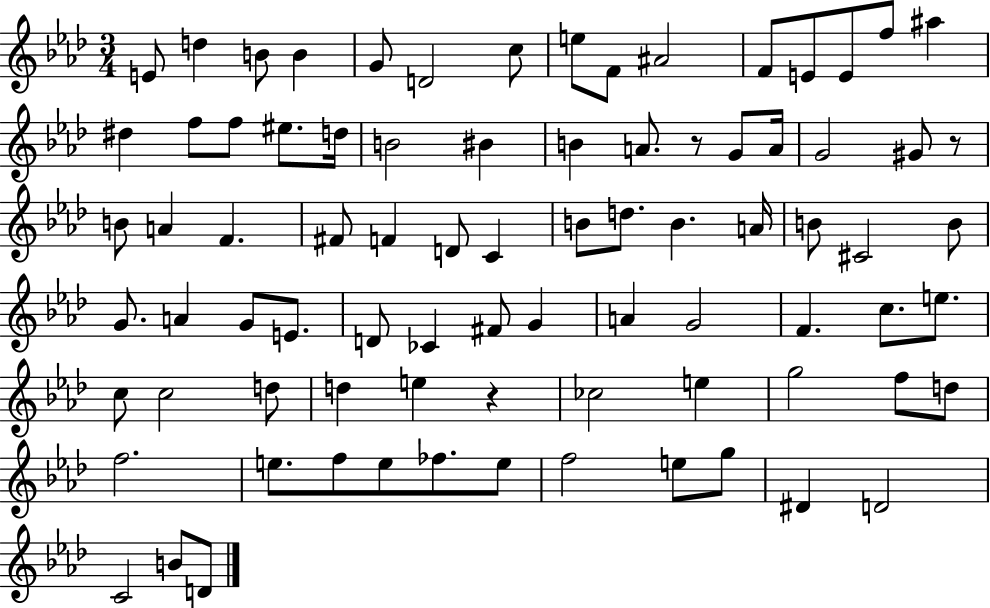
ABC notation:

X:1
T:
M:3/4
L:1/8
K:Ab
=E =d2 =B =B2 | G =D4 c | =e F ^A4 | F =E =E f ^a2 |
^d2 f f ^e3/2 =d/2 | =B4 ^B2 | =B2 =A3/2 z G =A/2 | G4 ^G z |
=B =A2 F3 | ^F =F2 =D C2 | =B =d3/2 =B3 =A/2 | =B ^C4 =B |
G3/2 =A2 G =E3/2 | =D _C2 ^F G2 | =A2 G4 | F3 c3/2 =e3/2 |
c c4 =d | =d2 =e2 z2 | _c4 =e2 | g4 f =d |
f6 | =e3/2 f =e _f3/2 =e | f4 =e g | ^D2 =D4 |
C4 =B =D |]